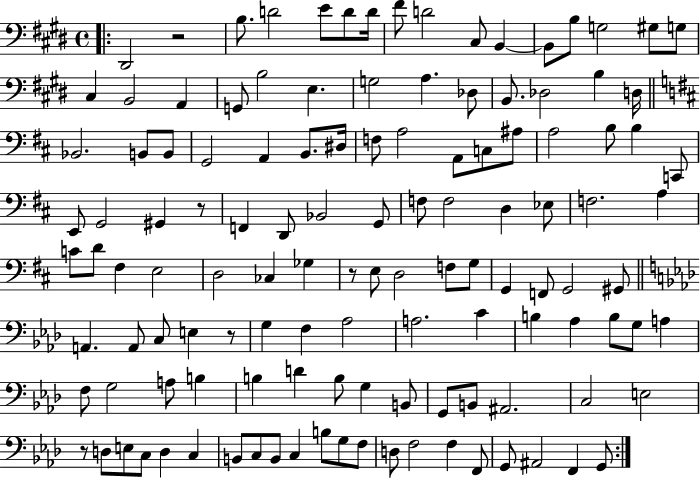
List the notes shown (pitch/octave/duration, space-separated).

D#2/h R/h B3/e. D4/h E4/e D4/e D4/s F#4/e D4/h C#3/e B2/q B2/e B3/e G3/h G#3/e G3/e C#3/q B2/h A2/q G2/e B3/h E3/q. G3/h A3/q. Db3/e B2/e. Db3/h B3/q D3/s Bb2/h. B2/e B2/e G2/h A2/q B2/e. D#3/s F3/e A3/h A2/e C3/e A#3/e A3/h B3/e B3/q C2/e E2/e G2/h G#2/q R/e F2/q D2/e Bb2/h G2/e F3/e F3/h D3/q Eb3/e F3/h. A3/q C4/e D4/e F#3/q E3/h D3/h Cb3/q Gb3/q R/e E3/e D3/h F3/e G3/e G2/q F2/e G2/h G#2/e A2/q. A2/e C3/e E3/q R/e G3/q F3/q Ab3/h A3/h. C4/q B3/q Ab3/q B3/e G3/e A3/q F3/e G3/h A3/e B3/q B3/q D4/q B3/e G3/q B2/e G2/e B2/e A#2/h. C3/h E3/h R/e D3/e E3/e C3/e D3/q C3/q B2/e C3/e B2/e C3/q B3/e G3/e F3/e D3/e F3/h F3/q F2/e G2/e A#2/h F2/q G2/e